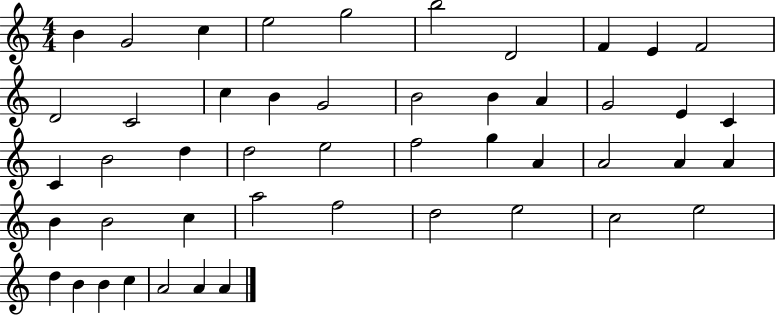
{
  \clef treble
  \numericTimeSignature
  \time 4/4
  \key c \major
  b'4 g'2 c''4 | e''2 g''2 | b''2 d'2 | f'4 e'4 f'2 | \break d'2 c'2 | c''4 b'4 g'2 | b'2 b'4 a'4 | g'2 e'4 c'4 | \break c'4 b'2 d''4 | d''2 e''2 | f''2 g''4 a'4 | a'2 a'4 a'4 | \break b'4 b'2 c''4 | a''2 f''2 | d''2 e''2 | c''2 e''2 | \break d''4 b'4 b'4 c''4 | a'2 a'4 a'4 | \bar "|."
}